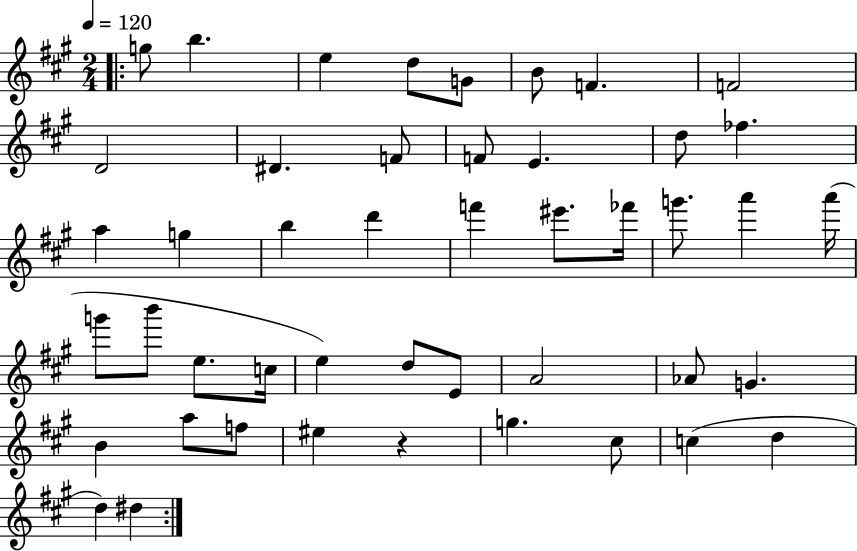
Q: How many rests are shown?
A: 1